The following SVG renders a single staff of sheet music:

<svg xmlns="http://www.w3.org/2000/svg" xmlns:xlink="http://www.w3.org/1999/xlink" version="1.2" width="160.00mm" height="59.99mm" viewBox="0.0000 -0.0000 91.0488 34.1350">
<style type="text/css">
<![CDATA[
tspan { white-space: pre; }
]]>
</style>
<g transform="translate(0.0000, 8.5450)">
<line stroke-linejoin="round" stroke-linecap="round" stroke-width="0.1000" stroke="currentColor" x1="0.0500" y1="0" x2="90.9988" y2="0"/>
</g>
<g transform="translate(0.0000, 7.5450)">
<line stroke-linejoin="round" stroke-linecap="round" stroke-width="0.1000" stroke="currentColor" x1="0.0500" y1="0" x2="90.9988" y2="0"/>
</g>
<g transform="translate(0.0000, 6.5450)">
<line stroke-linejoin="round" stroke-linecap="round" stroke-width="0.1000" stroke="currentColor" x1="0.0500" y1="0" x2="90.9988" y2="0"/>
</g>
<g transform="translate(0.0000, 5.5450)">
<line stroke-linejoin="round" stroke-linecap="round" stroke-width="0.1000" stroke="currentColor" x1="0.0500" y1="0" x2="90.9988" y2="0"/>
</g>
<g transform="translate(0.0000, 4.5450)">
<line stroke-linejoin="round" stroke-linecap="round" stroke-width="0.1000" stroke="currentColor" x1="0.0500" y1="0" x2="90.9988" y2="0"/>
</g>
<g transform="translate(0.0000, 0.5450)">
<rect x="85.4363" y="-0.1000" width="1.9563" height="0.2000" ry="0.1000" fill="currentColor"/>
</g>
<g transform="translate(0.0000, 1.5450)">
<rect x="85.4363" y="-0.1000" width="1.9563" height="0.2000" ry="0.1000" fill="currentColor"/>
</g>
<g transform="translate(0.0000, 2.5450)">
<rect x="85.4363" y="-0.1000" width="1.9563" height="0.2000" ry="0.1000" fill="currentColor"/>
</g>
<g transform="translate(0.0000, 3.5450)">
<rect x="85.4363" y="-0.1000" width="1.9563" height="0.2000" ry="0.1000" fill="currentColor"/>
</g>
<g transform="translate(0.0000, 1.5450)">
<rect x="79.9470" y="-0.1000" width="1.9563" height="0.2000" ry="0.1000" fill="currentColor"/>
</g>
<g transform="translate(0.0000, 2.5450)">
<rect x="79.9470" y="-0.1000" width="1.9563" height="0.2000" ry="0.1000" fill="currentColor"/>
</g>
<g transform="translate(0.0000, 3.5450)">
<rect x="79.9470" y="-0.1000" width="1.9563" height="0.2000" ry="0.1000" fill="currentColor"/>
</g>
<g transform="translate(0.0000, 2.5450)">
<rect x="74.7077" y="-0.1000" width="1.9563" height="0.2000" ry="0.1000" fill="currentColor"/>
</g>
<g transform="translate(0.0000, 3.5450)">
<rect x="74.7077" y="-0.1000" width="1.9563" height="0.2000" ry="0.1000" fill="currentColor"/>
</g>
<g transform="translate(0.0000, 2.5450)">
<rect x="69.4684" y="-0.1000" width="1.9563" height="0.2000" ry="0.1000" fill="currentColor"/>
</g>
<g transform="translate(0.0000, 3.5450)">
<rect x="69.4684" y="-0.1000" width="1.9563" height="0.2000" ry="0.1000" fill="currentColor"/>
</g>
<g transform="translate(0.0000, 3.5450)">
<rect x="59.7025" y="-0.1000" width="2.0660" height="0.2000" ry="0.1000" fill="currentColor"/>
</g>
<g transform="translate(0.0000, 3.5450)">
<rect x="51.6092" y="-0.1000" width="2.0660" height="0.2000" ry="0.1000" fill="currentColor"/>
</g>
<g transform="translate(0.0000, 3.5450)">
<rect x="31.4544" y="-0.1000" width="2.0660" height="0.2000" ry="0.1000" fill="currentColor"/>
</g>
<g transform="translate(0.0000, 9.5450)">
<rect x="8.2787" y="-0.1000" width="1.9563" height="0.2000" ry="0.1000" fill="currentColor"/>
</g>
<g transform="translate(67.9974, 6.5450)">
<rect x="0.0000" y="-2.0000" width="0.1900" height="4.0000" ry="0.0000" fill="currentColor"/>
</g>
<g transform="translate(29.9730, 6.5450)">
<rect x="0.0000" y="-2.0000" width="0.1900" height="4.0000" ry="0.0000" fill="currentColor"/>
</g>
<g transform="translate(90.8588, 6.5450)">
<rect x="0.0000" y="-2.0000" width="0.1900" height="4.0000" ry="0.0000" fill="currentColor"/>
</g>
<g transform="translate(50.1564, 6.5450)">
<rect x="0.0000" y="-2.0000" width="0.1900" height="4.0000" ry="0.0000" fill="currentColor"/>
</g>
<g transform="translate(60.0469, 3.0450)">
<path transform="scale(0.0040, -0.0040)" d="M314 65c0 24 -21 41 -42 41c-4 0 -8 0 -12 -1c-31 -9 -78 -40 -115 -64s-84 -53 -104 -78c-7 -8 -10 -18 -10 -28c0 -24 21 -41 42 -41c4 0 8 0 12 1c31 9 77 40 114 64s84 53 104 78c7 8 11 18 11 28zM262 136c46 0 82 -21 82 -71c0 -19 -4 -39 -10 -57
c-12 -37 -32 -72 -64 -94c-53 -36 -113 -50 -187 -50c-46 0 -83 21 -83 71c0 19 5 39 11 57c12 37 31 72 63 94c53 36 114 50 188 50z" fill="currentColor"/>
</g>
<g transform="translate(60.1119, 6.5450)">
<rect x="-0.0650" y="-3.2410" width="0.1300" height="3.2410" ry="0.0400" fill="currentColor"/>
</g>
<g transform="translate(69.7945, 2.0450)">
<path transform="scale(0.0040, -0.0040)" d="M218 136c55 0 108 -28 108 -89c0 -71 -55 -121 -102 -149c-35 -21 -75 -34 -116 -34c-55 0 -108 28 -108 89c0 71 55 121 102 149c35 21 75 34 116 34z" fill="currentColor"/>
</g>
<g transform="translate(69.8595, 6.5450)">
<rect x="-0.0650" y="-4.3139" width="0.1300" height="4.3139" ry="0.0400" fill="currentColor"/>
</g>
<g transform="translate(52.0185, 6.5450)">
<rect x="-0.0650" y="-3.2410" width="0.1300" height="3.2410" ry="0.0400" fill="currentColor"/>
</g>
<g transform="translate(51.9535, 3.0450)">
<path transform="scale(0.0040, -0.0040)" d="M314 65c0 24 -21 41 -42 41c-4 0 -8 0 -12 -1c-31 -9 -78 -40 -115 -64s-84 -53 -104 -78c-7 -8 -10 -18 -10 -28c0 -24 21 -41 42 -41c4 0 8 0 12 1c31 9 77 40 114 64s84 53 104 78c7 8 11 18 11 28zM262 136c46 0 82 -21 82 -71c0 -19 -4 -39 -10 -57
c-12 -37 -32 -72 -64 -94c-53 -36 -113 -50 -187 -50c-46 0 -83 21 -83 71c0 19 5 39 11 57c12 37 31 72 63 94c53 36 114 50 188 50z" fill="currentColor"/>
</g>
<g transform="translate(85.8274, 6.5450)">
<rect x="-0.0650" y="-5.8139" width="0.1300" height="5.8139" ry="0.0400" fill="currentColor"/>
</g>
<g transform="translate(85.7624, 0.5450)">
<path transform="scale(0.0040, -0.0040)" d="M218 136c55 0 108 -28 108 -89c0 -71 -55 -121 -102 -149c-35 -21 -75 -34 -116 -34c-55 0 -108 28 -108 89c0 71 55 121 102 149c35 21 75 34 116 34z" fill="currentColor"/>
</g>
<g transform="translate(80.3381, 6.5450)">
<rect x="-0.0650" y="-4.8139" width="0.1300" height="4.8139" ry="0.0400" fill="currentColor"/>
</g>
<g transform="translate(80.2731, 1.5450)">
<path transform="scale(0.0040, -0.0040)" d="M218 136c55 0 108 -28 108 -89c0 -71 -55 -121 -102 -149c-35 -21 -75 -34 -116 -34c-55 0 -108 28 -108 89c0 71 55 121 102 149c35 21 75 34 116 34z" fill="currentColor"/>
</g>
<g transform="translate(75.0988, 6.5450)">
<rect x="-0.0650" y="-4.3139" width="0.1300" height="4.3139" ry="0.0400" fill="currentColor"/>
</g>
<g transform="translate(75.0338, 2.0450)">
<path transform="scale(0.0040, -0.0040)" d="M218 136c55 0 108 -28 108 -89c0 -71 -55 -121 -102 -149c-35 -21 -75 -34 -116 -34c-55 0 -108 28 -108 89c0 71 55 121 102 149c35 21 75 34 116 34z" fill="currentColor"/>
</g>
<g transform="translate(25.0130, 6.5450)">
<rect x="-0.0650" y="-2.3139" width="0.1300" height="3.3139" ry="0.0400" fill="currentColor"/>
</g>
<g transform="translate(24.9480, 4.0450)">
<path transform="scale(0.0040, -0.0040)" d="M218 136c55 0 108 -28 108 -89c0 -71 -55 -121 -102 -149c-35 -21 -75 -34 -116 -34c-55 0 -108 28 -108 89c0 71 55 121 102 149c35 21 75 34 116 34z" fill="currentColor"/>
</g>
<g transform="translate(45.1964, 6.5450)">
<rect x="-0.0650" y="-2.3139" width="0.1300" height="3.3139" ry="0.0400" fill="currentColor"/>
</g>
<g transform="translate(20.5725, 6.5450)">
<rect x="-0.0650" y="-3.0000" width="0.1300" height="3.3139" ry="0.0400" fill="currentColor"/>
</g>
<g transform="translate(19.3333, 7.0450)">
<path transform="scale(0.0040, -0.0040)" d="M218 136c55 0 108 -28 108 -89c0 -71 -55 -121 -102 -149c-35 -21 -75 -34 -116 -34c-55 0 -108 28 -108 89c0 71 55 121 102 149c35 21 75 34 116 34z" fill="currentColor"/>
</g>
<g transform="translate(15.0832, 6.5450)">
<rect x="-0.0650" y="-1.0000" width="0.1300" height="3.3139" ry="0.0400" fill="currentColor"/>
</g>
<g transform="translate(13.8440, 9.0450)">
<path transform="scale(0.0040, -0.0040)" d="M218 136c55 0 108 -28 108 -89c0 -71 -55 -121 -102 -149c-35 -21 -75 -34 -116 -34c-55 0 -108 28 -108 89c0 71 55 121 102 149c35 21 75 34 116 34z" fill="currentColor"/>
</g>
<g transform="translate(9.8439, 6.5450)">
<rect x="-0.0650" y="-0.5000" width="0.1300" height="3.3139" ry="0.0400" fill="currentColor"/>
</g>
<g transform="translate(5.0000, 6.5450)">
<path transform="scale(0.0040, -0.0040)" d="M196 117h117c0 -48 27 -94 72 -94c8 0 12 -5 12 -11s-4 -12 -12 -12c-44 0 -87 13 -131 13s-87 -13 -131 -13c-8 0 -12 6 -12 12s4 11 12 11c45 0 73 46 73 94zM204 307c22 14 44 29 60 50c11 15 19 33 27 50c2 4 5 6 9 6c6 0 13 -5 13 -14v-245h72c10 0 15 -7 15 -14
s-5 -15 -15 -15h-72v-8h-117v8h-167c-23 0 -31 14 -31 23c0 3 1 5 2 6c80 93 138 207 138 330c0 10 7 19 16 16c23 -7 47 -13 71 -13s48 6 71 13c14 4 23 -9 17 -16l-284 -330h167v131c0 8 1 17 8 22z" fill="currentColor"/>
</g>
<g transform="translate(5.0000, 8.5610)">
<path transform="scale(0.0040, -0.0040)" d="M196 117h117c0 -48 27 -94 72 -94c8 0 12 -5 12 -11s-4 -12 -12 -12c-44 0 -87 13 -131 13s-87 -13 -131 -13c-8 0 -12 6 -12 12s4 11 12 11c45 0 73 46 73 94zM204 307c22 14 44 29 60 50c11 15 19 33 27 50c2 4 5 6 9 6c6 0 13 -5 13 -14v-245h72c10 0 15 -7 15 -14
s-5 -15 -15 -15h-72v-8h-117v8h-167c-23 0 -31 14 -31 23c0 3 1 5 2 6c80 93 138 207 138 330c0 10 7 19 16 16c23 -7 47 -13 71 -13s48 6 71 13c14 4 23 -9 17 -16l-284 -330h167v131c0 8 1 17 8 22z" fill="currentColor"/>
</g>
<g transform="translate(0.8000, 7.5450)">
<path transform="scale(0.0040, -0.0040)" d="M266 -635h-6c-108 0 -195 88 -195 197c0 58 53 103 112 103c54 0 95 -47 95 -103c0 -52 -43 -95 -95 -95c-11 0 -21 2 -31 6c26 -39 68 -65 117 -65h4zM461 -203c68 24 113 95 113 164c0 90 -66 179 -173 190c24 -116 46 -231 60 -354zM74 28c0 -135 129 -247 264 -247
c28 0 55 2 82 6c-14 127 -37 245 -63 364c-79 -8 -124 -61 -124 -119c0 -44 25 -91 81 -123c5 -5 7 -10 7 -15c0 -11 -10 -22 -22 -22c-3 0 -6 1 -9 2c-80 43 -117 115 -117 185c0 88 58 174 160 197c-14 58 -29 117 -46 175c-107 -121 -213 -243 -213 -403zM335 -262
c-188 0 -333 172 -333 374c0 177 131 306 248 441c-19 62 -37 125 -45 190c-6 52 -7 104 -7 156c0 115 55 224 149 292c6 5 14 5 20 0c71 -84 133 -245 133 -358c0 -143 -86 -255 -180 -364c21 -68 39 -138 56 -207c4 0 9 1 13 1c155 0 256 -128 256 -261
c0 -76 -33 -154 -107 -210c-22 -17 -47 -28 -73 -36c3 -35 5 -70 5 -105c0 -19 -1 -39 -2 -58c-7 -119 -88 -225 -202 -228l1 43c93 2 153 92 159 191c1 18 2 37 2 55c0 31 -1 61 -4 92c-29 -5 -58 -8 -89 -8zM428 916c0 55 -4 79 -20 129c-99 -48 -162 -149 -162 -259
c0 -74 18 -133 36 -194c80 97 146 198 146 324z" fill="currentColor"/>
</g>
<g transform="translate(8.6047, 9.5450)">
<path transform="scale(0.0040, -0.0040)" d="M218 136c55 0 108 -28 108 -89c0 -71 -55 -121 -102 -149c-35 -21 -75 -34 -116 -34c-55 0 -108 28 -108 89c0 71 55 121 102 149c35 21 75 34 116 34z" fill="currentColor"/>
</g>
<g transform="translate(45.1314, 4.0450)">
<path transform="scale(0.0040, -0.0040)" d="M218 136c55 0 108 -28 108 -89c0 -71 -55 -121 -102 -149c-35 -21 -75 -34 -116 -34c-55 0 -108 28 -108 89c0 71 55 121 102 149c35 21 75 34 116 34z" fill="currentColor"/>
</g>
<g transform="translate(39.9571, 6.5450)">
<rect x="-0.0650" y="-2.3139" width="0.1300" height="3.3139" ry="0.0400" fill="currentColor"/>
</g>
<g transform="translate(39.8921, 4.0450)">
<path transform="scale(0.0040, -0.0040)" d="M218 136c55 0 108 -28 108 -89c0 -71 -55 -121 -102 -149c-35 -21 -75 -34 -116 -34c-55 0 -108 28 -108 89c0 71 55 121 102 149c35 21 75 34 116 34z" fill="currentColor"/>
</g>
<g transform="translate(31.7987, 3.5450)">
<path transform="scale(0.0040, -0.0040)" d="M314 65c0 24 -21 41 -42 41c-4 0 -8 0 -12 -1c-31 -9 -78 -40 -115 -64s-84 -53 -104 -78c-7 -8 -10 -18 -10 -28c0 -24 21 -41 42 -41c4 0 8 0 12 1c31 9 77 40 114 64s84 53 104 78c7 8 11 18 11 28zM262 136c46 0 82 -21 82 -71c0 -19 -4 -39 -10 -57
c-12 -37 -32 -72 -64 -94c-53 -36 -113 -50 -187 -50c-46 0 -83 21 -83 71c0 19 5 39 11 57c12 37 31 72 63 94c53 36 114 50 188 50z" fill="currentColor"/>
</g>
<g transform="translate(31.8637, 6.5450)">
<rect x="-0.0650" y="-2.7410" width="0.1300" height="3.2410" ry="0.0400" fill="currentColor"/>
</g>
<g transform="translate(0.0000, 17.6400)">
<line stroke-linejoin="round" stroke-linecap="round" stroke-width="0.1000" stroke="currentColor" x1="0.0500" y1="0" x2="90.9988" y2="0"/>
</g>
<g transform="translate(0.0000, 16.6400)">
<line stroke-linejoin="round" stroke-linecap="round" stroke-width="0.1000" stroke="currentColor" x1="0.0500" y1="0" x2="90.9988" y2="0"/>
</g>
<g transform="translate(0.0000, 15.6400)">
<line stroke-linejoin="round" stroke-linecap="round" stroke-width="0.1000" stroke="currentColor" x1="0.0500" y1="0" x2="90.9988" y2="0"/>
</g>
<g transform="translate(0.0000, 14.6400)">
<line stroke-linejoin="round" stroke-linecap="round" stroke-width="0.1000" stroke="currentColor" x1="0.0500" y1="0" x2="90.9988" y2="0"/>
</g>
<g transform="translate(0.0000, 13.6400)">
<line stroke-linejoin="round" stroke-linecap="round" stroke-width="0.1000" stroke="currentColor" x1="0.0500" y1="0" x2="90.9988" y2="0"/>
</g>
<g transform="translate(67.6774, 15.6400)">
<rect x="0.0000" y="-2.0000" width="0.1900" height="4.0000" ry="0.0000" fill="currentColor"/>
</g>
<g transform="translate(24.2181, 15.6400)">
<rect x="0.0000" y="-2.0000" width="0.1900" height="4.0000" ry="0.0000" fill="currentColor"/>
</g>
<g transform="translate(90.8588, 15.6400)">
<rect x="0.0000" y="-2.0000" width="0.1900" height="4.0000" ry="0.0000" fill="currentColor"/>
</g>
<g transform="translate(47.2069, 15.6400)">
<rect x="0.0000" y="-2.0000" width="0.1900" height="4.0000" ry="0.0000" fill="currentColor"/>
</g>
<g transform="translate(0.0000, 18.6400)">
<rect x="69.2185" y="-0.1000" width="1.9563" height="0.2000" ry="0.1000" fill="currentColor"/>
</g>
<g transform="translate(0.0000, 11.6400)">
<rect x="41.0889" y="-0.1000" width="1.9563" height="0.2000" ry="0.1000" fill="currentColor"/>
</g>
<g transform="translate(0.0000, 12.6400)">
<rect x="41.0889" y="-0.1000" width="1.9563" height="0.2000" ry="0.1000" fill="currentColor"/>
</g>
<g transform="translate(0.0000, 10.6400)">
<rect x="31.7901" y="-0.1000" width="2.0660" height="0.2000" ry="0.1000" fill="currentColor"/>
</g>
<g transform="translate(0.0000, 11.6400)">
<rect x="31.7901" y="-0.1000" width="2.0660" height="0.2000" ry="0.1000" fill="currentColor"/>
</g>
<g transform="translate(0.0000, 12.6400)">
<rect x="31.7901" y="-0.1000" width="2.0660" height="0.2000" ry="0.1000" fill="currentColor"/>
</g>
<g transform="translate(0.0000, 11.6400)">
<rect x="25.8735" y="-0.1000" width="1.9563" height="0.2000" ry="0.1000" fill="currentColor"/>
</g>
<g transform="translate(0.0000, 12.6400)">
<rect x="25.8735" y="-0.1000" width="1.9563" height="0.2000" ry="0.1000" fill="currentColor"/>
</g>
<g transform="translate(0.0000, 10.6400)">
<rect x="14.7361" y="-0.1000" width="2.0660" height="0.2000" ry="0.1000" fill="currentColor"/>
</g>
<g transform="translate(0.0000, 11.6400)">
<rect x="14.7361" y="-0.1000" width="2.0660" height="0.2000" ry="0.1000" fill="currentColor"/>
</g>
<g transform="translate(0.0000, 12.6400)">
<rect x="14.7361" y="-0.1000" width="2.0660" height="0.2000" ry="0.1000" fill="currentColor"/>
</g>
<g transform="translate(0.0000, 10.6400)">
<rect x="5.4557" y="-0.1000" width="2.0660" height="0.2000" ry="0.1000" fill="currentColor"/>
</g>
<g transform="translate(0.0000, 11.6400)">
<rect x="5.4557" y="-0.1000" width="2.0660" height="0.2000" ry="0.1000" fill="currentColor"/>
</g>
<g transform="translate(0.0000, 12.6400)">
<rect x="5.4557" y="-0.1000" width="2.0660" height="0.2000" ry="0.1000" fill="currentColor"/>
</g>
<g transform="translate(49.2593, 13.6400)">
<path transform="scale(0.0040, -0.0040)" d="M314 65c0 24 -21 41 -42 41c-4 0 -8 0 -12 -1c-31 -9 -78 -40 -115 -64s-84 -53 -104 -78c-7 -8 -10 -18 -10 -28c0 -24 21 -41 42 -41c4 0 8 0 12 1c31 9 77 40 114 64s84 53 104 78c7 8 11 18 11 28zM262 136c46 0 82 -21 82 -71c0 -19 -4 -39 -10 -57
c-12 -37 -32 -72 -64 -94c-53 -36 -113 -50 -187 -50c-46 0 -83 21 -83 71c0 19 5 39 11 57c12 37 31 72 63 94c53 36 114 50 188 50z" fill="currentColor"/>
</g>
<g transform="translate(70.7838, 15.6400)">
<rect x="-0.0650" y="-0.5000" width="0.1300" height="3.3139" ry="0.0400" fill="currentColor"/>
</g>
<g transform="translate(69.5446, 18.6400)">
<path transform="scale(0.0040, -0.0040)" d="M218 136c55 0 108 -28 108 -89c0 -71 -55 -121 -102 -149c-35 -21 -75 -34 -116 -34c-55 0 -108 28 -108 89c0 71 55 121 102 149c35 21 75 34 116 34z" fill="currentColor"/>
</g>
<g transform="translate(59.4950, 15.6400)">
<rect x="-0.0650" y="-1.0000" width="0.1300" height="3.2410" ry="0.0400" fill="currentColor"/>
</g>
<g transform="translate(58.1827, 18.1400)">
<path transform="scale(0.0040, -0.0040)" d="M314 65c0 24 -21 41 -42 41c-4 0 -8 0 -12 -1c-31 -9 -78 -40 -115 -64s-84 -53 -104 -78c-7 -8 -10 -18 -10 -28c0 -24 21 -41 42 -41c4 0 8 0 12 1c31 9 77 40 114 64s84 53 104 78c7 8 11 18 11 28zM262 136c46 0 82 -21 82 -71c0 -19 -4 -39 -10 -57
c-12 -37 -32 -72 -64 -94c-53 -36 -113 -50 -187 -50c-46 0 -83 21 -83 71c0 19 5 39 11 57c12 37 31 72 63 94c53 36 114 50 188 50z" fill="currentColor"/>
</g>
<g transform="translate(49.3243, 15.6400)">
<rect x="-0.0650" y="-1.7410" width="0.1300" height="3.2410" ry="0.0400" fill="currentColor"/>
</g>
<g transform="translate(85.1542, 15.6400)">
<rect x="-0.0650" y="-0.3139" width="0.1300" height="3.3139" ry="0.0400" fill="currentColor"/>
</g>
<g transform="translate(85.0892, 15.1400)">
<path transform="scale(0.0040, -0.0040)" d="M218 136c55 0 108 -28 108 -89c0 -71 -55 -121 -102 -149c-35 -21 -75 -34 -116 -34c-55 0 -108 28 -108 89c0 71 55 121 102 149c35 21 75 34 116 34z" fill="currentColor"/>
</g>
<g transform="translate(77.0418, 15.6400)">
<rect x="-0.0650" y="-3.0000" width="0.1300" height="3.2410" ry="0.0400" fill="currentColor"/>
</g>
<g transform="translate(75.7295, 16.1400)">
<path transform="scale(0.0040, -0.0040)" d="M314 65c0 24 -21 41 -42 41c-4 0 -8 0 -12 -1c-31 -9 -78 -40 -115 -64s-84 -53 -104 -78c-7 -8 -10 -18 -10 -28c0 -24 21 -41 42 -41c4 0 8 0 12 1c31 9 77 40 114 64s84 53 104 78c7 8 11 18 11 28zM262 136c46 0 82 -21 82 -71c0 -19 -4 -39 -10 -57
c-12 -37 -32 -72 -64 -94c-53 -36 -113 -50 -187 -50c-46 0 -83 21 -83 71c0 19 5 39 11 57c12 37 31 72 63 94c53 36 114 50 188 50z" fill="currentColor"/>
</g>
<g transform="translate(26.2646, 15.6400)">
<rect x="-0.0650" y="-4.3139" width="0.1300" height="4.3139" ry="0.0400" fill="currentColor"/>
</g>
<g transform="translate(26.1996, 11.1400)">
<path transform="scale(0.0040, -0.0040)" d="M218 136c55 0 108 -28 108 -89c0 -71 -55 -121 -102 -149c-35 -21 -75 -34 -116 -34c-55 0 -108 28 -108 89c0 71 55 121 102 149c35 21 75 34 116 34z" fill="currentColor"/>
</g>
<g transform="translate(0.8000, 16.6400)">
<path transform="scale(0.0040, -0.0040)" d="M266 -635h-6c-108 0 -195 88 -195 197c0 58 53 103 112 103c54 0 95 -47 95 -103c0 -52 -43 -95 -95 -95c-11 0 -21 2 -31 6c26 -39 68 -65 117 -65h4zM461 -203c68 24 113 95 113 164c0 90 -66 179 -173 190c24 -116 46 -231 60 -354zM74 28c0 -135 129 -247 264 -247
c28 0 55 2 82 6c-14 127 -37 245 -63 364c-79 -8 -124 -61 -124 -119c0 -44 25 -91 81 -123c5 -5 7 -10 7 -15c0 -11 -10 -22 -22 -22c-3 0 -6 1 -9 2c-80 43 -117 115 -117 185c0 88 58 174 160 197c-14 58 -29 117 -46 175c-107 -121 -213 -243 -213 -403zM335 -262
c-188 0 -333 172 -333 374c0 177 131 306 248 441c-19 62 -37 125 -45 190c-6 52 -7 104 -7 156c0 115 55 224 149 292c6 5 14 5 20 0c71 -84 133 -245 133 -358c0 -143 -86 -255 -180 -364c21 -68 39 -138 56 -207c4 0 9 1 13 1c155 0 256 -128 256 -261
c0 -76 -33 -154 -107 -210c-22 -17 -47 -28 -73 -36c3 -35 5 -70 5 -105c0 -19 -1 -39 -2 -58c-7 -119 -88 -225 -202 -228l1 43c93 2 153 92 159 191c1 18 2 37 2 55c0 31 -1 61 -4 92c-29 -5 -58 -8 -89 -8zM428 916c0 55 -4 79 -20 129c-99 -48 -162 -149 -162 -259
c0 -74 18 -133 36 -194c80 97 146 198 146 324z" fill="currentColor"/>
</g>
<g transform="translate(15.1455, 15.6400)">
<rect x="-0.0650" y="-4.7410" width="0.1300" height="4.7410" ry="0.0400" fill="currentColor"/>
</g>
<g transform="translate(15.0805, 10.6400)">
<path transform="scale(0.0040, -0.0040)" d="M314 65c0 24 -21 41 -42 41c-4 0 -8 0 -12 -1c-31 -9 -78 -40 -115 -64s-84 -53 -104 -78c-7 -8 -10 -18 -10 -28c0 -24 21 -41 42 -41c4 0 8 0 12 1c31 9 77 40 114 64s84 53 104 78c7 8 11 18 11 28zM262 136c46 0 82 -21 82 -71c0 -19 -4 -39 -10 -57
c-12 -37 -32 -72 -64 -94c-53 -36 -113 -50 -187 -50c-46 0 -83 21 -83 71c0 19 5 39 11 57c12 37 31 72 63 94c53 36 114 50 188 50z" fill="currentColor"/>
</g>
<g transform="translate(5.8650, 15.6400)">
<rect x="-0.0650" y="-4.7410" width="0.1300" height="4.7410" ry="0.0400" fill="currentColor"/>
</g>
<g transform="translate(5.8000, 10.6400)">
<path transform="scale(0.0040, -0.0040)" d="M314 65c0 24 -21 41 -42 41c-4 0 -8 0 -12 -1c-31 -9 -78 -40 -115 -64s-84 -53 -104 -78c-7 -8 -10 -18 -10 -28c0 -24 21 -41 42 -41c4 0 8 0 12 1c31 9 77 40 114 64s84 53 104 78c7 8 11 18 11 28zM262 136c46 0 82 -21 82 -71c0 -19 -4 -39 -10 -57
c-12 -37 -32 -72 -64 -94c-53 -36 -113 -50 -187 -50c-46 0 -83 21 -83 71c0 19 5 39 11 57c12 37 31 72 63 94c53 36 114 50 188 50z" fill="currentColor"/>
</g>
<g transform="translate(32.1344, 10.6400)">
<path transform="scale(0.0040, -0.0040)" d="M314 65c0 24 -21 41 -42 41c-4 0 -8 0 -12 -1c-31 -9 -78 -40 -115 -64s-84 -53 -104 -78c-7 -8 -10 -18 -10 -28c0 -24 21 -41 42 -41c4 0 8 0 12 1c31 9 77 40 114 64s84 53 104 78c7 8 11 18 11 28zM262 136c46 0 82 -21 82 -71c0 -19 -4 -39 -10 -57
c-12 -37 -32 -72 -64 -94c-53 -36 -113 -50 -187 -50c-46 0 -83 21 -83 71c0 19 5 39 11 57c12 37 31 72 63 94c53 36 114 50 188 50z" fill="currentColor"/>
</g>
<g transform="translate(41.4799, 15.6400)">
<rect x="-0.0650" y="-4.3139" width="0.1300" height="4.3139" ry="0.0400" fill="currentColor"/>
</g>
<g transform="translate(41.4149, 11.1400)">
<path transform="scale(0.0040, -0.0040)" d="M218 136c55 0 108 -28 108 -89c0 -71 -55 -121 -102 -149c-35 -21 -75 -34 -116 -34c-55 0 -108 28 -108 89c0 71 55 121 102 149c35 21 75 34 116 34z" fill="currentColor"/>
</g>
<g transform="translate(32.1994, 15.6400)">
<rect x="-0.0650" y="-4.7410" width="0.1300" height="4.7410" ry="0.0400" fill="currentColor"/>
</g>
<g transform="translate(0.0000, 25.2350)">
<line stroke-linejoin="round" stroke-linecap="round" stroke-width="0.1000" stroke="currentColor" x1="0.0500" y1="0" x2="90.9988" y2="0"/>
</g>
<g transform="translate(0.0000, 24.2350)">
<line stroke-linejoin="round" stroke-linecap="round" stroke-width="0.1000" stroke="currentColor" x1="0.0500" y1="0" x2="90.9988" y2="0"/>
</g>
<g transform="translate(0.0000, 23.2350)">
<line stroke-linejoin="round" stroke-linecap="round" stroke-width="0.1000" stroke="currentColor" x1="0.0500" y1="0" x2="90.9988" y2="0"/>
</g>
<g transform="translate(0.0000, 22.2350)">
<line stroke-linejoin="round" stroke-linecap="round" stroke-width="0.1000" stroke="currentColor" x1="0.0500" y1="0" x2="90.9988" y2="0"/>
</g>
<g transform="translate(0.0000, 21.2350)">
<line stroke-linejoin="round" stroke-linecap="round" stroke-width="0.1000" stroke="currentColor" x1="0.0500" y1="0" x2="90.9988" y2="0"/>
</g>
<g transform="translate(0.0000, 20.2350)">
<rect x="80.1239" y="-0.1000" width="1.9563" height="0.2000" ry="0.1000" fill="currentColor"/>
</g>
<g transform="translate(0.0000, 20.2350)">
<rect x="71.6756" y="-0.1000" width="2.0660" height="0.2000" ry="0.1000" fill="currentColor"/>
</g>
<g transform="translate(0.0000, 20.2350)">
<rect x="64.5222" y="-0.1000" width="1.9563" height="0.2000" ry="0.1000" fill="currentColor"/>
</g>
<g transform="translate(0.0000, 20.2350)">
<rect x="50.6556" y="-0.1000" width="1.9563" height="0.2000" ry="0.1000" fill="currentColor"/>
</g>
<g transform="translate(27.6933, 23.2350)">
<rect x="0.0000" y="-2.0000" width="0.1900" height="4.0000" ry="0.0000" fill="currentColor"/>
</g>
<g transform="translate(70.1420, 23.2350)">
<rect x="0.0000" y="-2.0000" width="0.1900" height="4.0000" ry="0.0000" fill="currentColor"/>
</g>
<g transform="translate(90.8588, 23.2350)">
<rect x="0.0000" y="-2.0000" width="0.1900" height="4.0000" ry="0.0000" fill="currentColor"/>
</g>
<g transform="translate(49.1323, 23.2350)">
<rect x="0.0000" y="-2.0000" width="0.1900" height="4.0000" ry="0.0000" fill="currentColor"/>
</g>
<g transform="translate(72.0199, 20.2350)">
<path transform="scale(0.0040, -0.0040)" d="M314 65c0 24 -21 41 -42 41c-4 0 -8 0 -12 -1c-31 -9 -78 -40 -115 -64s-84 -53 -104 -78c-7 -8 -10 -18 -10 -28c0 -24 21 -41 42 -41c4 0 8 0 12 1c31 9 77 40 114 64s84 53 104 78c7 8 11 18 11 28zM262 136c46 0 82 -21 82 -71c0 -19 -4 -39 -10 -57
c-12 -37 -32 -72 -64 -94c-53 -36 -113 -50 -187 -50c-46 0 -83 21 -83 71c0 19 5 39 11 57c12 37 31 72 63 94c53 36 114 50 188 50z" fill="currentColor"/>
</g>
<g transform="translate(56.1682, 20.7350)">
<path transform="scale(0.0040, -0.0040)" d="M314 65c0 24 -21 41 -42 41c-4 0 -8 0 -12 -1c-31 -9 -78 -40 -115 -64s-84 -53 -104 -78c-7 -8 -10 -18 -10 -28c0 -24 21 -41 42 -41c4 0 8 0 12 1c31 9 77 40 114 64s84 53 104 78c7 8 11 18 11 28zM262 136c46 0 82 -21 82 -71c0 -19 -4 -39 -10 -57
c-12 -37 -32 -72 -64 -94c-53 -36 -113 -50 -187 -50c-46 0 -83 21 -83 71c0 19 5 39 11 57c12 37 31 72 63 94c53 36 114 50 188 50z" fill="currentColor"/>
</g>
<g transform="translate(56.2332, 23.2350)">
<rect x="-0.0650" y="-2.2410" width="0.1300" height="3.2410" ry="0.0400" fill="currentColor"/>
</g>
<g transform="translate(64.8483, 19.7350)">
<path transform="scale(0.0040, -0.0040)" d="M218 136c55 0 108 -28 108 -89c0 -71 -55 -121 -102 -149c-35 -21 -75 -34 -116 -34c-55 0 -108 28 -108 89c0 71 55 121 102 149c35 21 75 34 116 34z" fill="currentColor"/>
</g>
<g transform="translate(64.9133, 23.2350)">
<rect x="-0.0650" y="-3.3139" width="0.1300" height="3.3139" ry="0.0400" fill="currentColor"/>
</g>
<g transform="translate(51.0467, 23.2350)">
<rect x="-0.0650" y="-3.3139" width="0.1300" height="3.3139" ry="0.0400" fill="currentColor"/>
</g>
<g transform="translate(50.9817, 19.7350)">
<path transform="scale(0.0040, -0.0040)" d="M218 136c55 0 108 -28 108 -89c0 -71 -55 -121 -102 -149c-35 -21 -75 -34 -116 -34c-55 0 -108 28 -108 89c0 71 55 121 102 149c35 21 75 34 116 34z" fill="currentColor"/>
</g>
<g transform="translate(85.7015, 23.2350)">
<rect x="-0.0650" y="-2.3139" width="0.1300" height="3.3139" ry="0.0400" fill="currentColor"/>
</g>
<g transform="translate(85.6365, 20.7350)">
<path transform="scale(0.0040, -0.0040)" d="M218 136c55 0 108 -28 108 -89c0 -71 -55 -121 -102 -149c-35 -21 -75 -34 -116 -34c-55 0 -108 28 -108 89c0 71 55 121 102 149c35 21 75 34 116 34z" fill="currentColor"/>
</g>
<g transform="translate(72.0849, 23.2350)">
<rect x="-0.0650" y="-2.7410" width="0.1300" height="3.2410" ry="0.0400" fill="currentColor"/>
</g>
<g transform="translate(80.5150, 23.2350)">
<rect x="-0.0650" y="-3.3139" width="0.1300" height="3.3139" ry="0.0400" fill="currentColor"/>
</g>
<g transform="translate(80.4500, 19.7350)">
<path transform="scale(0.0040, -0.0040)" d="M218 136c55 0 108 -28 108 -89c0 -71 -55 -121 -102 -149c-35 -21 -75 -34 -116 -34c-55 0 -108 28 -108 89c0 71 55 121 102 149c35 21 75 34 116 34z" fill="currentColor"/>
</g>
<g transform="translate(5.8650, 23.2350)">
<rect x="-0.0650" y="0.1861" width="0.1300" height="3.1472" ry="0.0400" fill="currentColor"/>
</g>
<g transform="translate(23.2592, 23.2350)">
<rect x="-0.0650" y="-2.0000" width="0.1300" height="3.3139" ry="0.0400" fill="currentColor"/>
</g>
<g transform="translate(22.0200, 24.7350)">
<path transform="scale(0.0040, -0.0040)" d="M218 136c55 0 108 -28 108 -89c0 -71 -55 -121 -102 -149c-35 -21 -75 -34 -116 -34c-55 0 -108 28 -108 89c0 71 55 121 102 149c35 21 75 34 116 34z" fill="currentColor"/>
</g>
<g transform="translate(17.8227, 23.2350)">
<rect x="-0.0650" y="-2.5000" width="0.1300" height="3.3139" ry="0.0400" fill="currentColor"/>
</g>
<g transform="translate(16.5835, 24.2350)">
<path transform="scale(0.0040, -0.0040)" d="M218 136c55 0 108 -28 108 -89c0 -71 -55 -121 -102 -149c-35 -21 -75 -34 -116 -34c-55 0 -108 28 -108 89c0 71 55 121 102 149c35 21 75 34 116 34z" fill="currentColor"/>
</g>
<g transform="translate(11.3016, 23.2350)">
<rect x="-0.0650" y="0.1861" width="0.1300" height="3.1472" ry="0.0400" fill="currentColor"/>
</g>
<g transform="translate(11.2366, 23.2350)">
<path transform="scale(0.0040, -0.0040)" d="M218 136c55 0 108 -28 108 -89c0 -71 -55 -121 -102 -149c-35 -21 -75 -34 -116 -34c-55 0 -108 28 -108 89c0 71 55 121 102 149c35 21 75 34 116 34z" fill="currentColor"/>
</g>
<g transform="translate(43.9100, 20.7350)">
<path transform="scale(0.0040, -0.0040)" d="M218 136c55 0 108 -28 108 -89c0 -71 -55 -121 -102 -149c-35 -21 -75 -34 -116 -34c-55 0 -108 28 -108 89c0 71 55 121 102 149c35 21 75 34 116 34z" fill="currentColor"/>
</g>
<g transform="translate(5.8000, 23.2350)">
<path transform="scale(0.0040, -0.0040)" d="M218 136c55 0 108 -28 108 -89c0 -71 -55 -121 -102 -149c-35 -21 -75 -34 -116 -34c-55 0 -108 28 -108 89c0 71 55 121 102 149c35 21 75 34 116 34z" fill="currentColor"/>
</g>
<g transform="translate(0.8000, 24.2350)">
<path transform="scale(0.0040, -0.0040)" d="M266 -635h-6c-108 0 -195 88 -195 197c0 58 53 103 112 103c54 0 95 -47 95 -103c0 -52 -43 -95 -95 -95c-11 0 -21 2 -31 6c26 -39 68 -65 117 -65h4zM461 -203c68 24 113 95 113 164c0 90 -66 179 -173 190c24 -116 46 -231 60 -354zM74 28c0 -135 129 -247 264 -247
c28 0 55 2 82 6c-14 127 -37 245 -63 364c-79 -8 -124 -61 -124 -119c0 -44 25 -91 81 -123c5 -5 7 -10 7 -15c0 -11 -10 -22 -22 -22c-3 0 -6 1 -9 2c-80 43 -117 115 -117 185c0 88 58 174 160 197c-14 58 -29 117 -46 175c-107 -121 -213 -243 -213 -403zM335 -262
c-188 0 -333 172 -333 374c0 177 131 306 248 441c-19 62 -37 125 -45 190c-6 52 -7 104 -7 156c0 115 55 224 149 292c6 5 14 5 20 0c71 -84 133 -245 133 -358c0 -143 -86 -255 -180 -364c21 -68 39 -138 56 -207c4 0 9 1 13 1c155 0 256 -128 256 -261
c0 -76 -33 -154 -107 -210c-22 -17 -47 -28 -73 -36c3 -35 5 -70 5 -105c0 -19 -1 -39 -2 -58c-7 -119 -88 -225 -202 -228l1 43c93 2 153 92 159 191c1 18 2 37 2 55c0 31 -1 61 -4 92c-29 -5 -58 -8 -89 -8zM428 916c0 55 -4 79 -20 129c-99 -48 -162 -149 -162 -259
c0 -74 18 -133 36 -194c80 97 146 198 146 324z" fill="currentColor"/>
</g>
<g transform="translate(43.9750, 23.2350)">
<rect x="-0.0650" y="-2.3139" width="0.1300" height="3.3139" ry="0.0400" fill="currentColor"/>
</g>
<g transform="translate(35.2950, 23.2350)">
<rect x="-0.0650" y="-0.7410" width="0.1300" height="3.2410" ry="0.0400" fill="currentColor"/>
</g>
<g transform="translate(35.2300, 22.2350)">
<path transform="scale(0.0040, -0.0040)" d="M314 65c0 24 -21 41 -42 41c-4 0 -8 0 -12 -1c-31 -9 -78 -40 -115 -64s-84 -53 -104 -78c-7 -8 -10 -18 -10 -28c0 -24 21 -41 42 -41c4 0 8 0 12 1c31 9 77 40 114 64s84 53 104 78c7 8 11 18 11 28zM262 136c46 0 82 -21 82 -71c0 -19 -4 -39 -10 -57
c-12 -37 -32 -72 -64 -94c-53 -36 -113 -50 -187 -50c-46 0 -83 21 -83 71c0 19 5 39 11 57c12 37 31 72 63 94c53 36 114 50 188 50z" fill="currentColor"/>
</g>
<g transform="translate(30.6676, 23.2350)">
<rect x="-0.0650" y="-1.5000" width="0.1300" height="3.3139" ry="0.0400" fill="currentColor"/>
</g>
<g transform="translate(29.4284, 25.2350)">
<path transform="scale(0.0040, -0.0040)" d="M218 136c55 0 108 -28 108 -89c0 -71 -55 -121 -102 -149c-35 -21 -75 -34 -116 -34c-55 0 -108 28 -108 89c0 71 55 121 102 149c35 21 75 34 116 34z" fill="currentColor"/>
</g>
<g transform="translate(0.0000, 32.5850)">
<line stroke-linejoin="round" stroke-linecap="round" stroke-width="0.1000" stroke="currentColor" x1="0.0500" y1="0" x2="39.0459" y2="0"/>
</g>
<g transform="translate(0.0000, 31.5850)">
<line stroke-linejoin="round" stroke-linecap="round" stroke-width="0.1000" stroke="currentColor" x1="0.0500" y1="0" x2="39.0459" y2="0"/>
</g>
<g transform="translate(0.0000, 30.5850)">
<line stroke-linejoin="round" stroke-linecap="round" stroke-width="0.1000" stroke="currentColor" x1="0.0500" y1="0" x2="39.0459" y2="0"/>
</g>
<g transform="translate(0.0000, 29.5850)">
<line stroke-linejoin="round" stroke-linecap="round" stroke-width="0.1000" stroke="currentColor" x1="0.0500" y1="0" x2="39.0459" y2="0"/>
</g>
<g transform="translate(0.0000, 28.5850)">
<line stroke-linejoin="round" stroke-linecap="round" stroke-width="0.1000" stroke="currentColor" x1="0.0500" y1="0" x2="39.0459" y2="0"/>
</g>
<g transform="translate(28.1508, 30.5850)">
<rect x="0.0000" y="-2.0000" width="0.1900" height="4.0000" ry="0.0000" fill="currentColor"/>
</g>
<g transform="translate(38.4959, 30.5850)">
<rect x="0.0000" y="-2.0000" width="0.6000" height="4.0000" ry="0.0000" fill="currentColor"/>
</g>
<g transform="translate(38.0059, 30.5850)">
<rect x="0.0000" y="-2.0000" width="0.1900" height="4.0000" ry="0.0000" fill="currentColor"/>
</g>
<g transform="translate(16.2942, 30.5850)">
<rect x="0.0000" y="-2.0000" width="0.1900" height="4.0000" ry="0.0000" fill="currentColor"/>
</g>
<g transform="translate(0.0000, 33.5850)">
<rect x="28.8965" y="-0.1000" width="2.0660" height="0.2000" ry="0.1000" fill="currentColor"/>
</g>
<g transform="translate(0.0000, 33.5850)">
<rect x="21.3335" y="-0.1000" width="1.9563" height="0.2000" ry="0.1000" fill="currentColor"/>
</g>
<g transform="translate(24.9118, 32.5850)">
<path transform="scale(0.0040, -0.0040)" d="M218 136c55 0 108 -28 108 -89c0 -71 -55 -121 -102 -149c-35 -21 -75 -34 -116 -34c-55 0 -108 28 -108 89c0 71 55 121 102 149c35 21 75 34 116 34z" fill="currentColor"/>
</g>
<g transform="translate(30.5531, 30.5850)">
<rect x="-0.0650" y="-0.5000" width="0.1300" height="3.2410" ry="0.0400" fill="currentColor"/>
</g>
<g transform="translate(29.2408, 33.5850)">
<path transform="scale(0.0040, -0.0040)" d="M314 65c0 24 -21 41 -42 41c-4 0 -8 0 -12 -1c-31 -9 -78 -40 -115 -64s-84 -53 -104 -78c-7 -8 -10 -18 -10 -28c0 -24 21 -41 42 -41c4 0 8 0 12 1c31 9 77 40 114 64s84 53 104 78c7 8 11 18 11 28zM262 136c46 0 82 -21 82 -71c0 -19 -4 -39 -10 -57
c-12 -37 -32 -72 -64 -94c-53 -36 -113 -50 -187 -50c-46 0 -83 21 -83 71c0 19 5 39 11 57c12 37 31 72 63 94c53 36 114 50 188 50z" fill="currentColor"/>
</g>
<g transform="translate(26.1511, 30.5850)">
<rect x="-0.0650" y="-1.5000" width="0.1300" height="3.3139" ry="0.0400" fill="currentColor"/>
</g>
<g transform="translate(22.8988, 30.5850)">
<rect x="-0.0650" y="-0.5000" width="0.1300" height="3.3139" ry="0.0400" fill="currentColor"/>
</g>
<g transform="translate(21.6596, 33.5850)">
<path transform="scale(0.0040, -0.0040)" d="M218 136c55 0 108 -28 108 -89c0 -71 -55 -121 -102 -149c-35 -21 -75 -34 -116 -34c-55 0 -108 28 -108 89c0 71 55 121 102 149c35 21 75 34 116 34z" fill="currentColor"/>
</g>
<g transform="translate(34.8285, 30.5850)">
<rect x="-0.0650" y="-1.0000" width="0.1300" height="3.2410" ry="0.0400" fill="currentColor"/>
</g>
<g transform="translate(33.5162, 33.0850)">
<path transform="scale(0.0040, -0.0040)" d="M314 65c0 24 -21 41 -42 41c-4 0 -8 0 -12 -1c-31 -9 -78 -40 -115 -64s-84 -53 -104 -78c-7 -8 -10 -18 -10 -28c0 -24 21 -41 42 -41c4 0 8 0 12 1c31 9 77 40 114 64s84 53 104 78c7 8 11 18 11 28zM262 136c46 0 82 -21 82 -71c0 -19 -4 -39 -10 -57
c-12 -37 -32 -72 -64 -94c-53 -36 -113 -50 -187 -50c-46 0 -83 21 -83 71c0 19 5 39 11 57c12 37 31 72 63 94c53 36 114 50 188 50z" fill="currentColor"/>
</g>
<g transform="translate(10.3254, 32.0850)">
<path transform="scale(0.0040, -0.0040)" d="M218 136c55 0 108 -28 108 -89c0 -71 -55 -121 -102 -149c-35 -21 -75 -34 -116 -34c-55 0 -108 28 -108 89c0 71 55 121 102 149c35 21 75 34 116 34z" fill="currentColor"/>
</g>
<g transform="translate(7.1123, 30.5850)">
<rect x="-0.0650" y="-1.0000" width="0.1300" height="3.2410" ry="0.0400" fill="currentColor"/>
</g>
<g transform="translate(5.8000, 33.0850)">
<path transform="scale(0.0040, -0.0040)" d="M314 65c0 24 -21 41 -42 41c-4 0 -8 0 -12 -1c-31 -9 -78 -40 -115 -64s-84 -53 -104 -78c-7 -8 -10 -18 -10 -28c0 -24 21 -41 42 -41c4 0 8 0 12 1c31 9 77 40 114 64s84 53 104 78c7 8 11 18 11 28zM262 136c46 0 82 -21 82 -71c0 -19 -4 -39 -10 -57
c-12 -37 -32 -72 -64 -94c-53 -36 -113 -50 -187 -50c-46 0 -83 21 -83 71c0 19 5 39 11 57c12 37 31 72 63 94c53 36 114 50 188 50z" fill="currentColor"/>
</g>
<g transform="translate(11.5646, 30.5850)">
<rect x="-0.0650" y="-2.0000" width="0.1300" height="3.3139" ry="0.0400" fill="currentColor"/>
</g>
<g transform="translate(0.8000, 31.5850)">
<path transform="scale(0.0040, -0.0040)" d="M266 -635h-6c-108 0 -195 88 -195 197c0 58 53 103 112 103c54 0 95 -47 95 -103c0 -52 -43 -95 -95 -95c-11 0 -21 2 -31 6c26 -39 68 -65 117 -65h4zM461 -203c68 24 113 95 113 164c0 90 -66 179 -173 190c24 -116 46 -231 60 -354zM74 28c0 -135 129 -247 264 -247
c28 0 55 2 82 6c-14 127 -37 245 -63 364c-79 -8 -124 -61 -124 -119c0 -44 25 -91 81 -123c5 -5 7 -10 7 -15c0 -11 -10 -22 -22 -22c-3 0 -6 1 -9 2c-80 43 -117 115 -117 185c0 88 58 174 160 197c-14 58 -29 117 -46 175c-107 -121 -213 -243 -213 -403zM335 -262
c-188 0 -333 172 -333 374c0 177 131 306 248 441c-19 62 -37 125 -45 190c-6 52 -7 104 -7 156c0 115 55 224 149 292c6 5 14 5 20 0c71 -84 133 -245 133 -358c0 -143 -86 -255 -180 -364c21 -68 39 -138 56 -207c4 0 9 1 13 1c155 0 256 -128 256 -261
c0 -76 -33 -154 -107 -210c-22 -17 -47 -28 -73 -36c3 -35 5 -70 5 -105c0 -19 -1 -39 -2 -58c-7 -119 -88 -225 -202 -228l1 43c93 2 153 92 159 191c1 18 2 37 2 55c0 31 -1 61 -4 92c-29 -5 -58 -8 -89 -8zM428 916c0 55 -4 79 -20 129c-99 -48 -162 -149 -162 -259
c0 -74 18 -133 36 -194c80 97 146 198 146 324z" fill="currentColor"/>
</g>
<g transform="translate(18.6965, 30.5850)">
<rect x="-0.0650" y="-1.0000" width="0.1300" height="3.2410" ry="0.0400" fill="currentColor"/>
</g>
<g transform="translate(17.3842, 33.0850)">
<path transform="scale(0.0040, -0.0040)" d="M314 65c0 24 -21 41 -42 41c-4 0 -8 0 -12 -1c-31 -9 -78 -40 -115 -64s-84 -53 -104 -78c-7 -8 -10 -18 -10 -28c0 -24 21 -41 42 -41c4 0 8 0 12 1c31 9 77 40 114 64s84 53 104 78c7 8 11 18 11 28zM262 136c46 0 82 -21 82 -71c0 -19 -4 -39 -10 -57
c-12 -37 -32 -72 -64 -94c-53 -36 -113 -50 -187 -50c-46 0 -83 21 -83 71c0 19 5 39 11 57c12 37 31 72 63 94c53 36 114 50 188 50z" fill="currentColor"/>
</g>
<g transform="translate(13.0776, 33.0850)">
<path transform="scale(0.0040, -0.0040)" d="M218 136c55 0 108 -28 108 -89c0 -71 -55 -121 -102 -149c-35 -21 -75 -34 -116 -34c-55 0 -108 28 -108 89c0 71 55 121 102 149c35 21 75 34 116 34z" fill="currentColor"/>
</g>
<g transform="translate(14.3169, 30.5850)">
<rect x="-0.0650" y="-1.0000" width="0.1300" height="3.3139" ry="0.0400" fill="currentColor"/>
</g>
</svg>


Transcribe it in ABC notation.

X:1
T:
M:4/4
L:1/8
K:C
C2 D2 A2 g2 | a4 g2 g2 | b4 b4 | d'2 d'2 e'2 g'2 |
e'4 e'4 | d'2 e'4 d'2 | f4 D4 | C2 A4 c2 |
B2 B2 G2 F2 | E2 d4 g2 | b2 g4 b2 | a4 b2 g2 |
D4 F2 D2 | D4 C2 E2 | C4 D4 |]